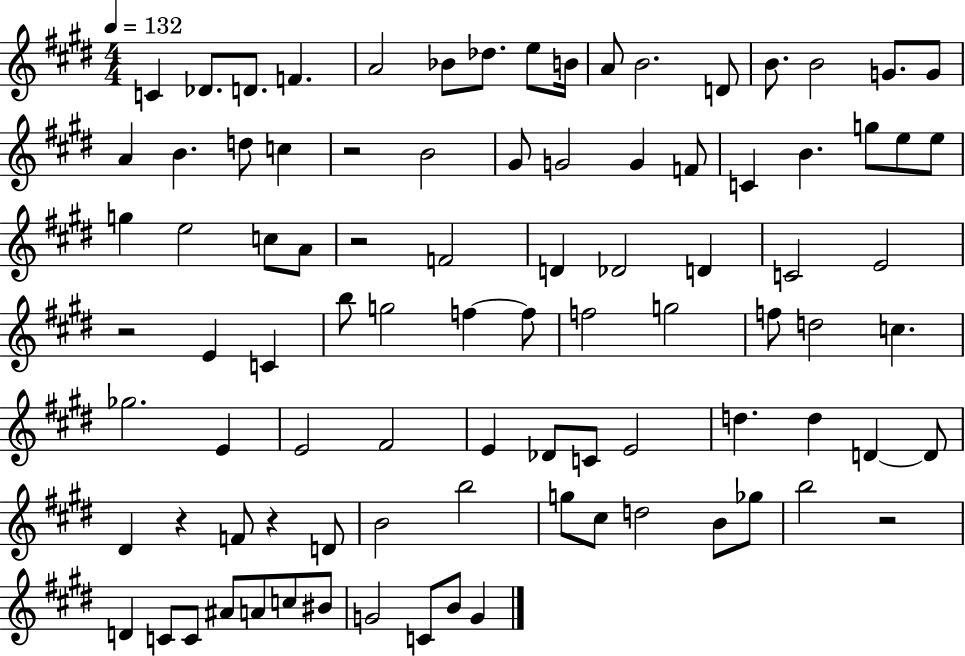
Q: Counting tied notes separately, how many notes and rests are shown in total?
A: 91